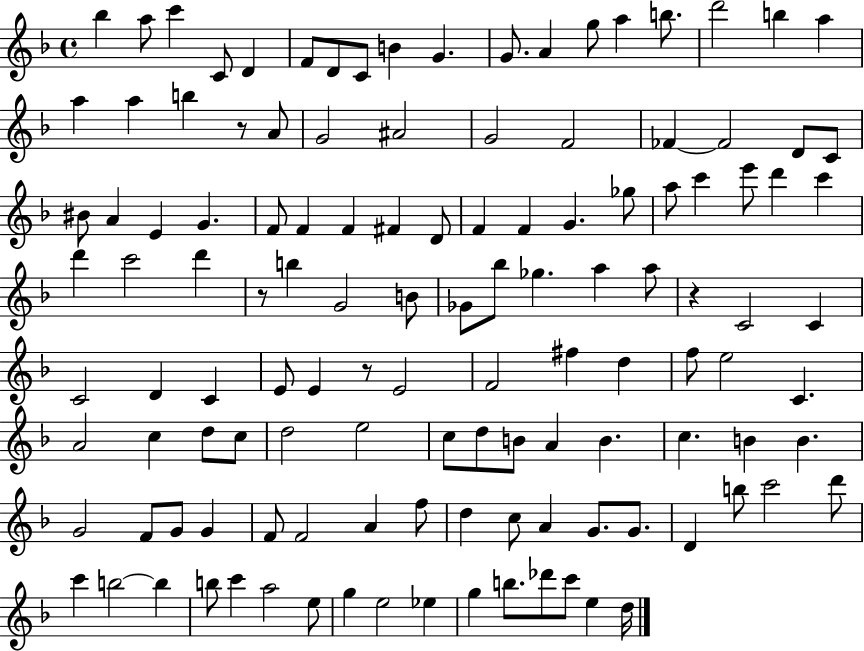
Bb5/q A5/e C6/q C4/e D4/q F4/e D4/e C4/e B4/q G4/q. G4/e. A4/q G5/e A5/q B5/e. D6/h B5/q A5/q A5/q A5/q B5/q R/e A4/e G4/h A#4/h G4/h F4/h Fb4/q Fb4/h D4/e C4/e B#4/e A4/q E4/q G4/q. F4/e F4/q F4/q F#4/q D4/e F4/q F4/q G4/q. Gb5/e A5/e C6/q E6/e D6/q C6/q D6/q C6/h D6/q R/e B5/q G4/h B4/e Gb4/e Bb5/e Gb5/q. A5/q A5/e R/q C4/h C4/q C4/h D4/q C4/q E4/e E4/q R/e E4/h F4/h F#5/q D5/q F5/e E5/h C4/q. A4/h C5/q D5/e C5/e D5/h E5/h C5/e D5/e B4/e A4/q B4/q. C5/q. B4/q B4/q. G4/h F4/e G4/e G4/q F4/e F4/h A4/q F5/e D5/q C5/e A4/q G4/e. G4/e. D4/q B5/e C6/h D6/e C6/q B5/h B5/q B5/e C6/q A5/h E5/e G5/q E5/h Eb5/q G5/q B5/e. Db6/e C6/e E5/q D5/s